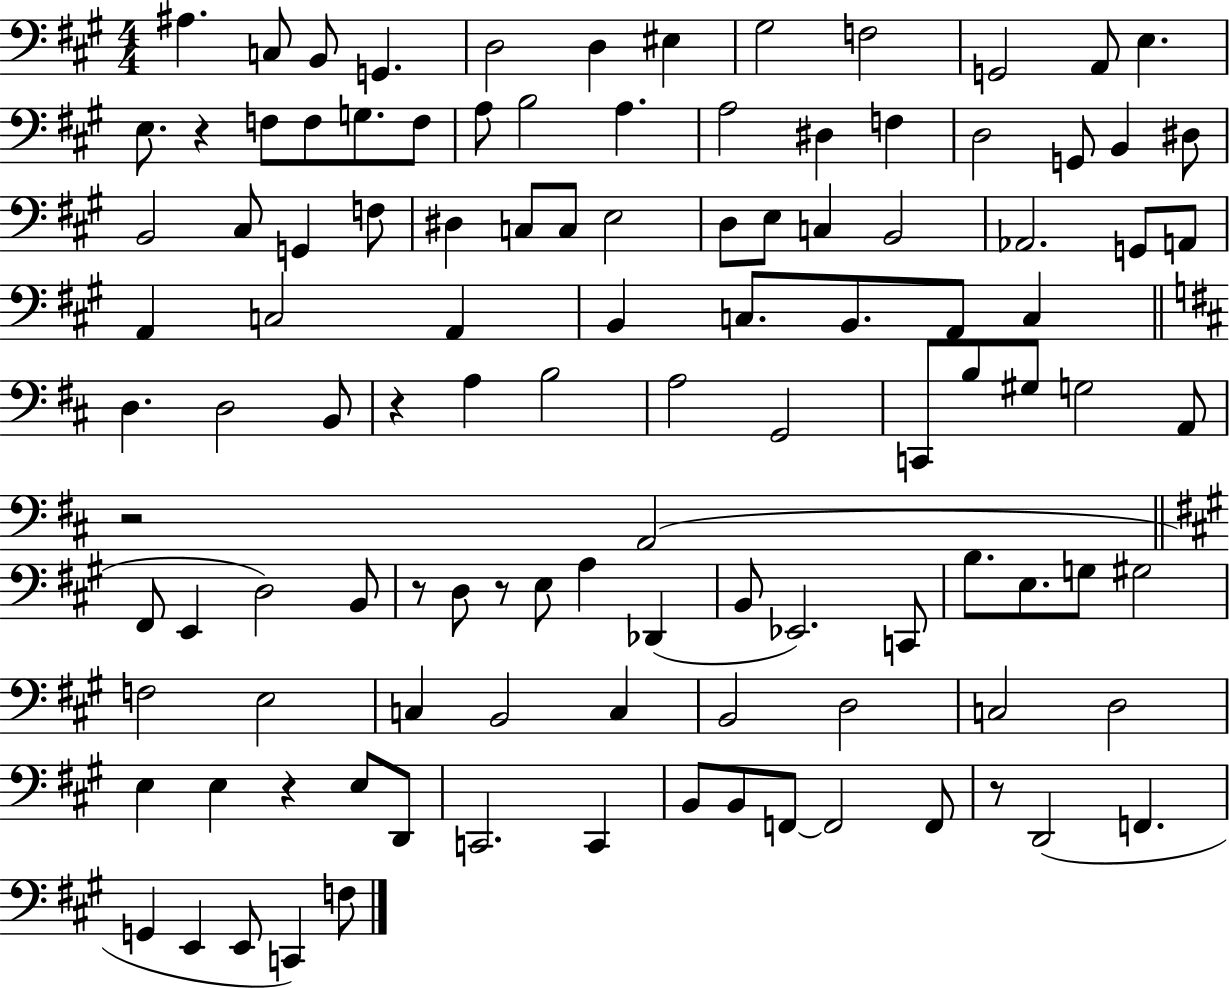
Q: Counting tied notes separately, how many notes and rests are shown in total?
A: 112